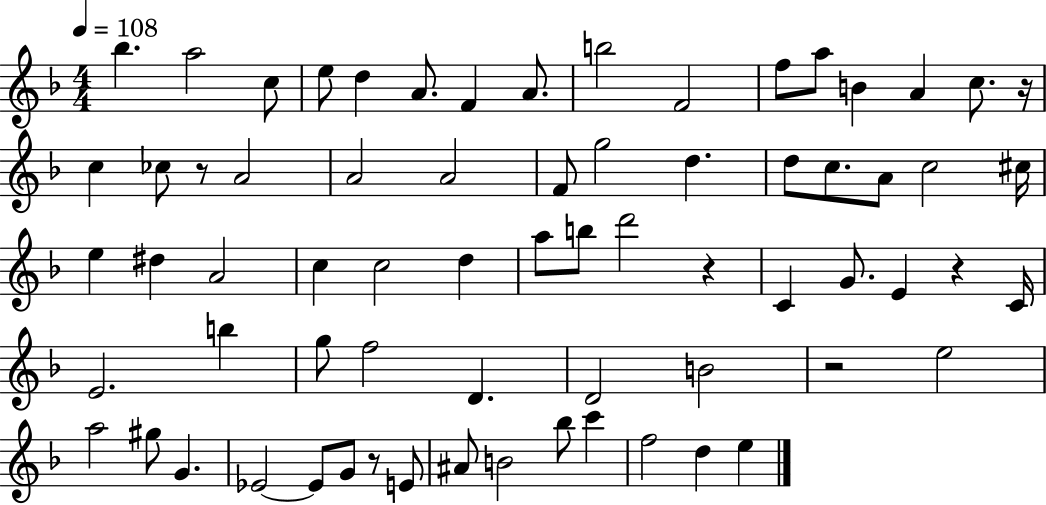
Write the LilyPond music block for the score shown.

{
  \clef treble
  \numericTimeSignature
  \time 4/4
  \key f \major
  \tempo 4 = 108
  bes''4. a''2 c''8 | e''8 d''4 a'8. f'4 a'8. | b''2 f'2 | f''8 a''8 b'4 a'4 c''8. r16 | \break c''4 ces''8 r8 a'2 | a'2 a'2 | f'8 g''2 d''4. | d''8 c''8. a'8 c''2 cis''16 | \break e''4 dis''4 a'2 | c''4 c''2 d''4 | a''8 b''8 d'''2 r4 | c'4 g'8. e'4 r4 c'16 | \break e'2. b''4 | g''8 f''2 d'4. | d'2 b'2 | r2 e''2 | \break a''2 gis''8 g'4. | ees'2~ ees'8 g'8 r8 e'8 | ais'8 b'2 bes''8 c'''4 | f''2 d''4 e''4 | \break \bar "|."
}